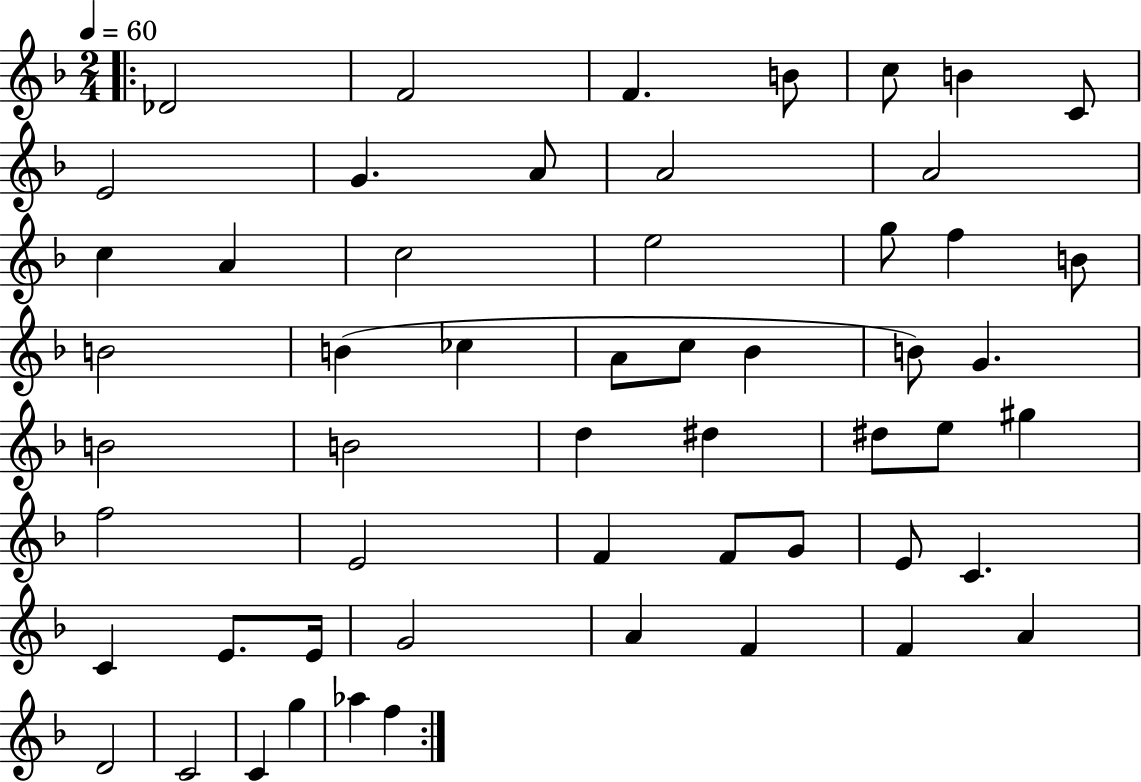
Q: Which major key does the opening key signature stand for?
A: F major